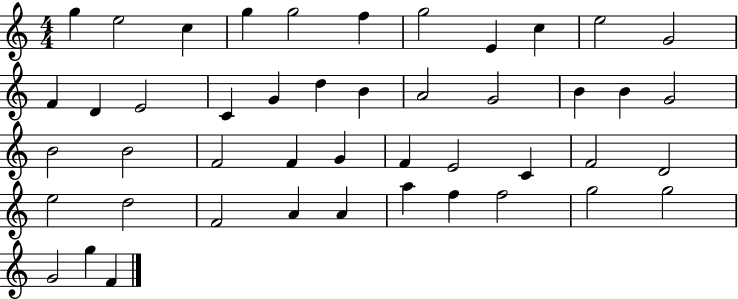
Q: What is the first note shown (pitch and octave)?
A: G5